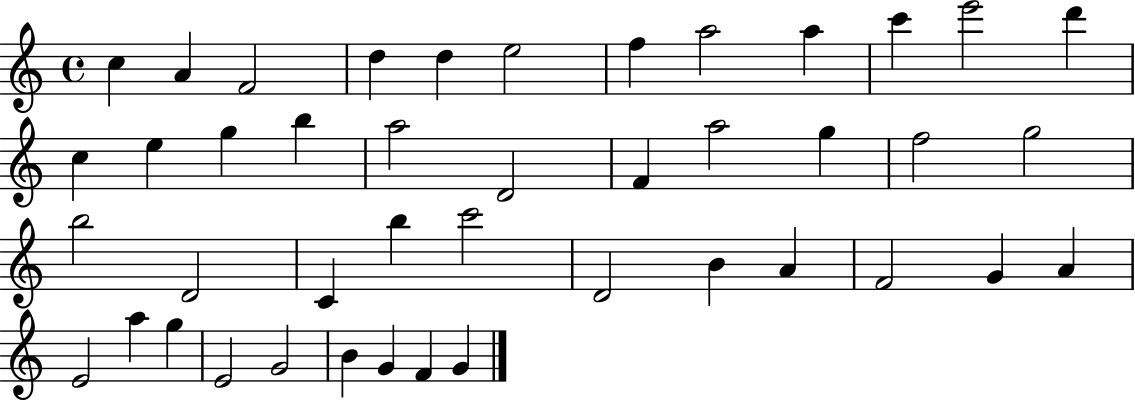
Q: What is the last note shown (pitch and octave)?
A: G4